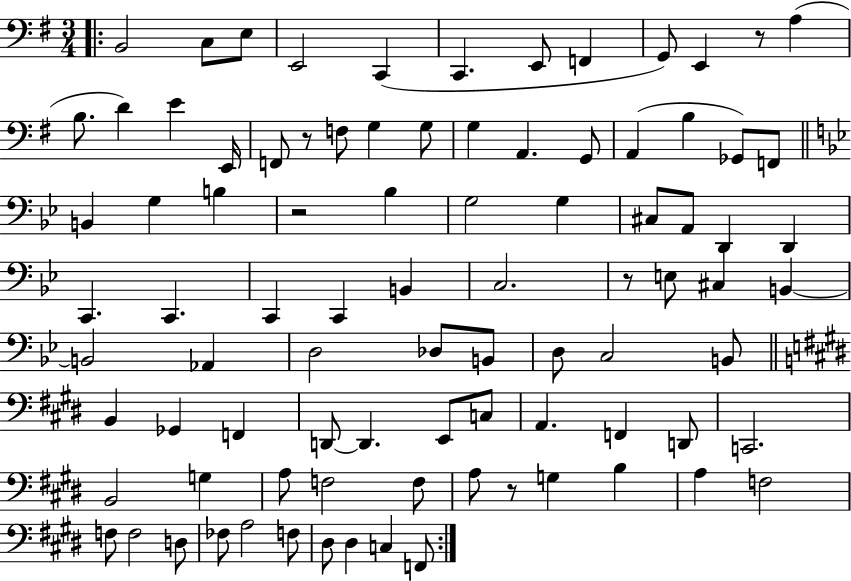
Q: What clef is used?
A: bass